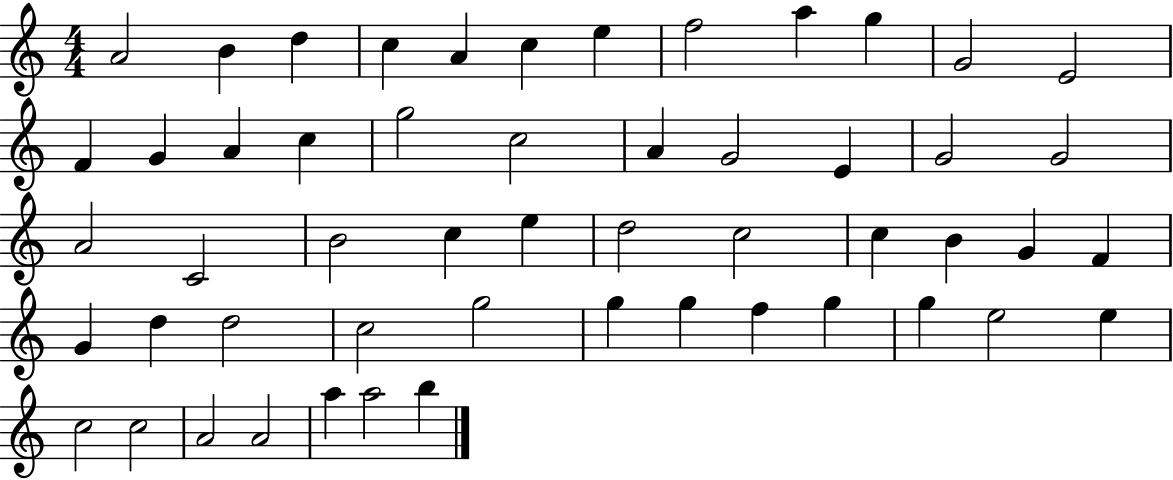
{
  \clef treble
  \numericTimeSignature
  \time 4/4
  \key c \major
  a'2 b'4 d''4 | c''4 a'4 c''4 e''4 | f''2 a''4 g''4 | g'2 e'2 | \break f'4 g'4 a'4 c''4 | g''2 c''2 | a'4 g'2 e'4 | g'2 g'2 | \break a'2 c'2 | b'2 c''4 e''4 | d''2 c''2 | c''4 b'4 g'4 f'4 | \break g'4 d''4 d''2 | c''2 g''2 | g''4 g''4 f''4 g''4 | g''4 e''2 e''4 | \break c''2 c''2 | a'2 a'2 | a''4 a''2 b''4 | \bar "|."
}